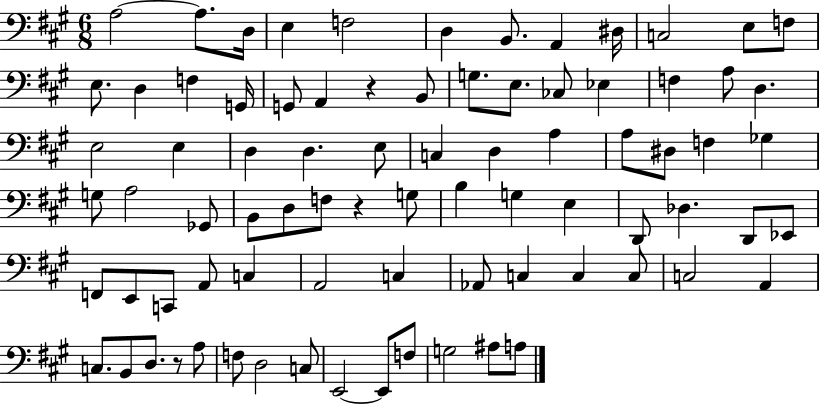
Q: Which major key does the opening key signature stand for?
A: A major